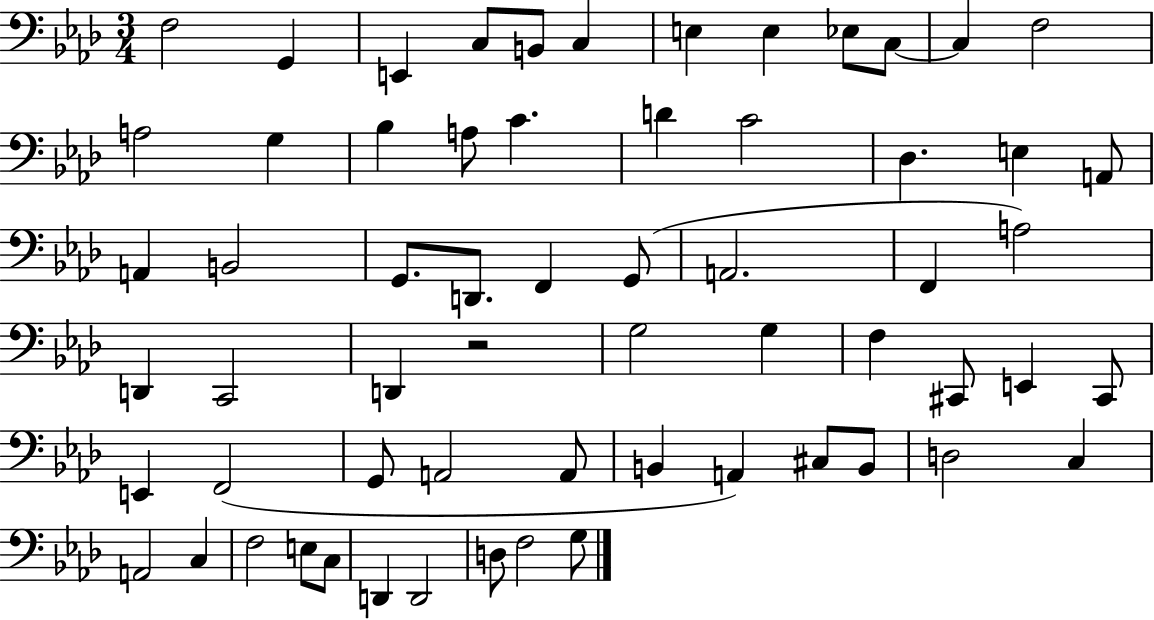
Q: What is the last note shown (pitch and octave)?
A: G3